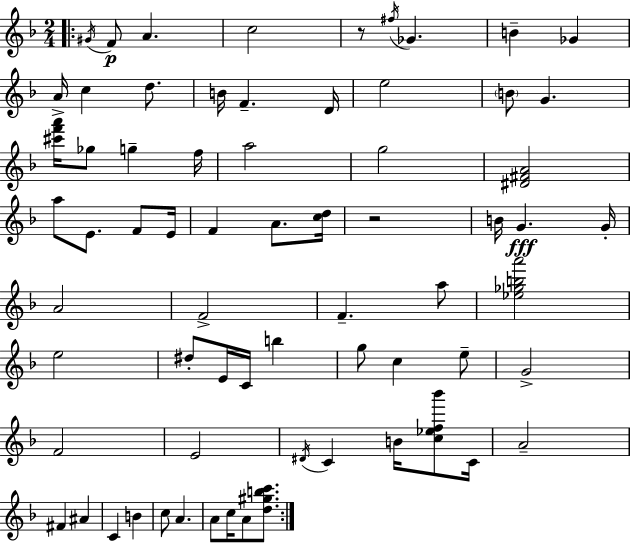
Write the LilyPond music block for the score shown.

{
  \clef treble
  \numericTimeSignature
  \time 2/4
  \key d \minor
  \repeat volta 2 { \bar ".|:" \acciaccatura { gis'16 }\p f'8 a'4. | c''2 | r8 \acciaccatura { fis''16 } ges'4. | b'4-- ges'4 | \break a'16-> c''4 d''8. | b'16 f'4.-- d'16 | e''2 | \parenthesize b'8 g'4. | \break <cis''' f''' a'''>16 ges''8 g''4-- f''16 | a''2 | g''2 | <dis' fis' a'>2 | \break a''8 e'8. f'8 e'16 | f'4 a'8. <c'' d''>16 | r2 | b'16 g'4.\fff g'16-. | \break a'2 | f'2-> | f'4.-- a''8 | <ees'' ges'' b'' a'''>2 | \break e''2 | dis''8-. e'16 c'16 b''4 | g''8 c''4 e''8-- | g'2-> | \break f'2 | e'2 | \acciaccatura { dis'16 } c'4 b'16 <c'' ees'' f'' bes'''>8 c'16 | a'2-- | \break fis'4 ais'4 | c'4 b'4 | c''8 a'4. | a'8 c''16 a'8 <d'' gis'' b'' c'''>8. | \break }
}